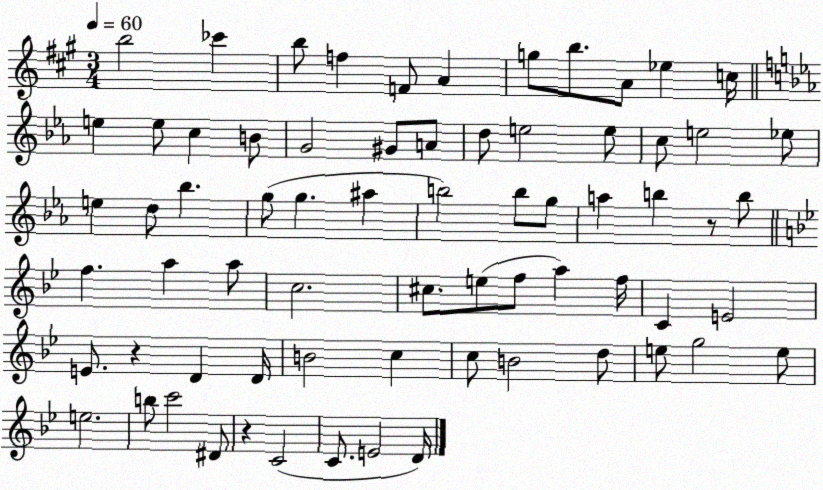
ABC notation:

X:1
T:
M:3/4
L:1/8
Q:1/4=60
K:A
b4 _c'2 | b =f2 =F A2 | =g b3/2 A _e2 =c/2 ||
K:Eb
=e2 =e c2 =B | G4 ^G =A | d =e4 =e | c =e4 _e |
=e2 d b3 | (g g3 ^a2 | =b4) =b g | =a2 =b2 z =b ||
K:Gm
f3 a2 a | c6 | ^c3/2 (=e f a2) f/2 | C2 =E4 |
=E3/2 z2 D2 D/2 | =B4 c2 | c =B4 d | =e g4 =e |
=e6 | =b c'4 ^D | z2 (C4 | C3/2 =E4 D/2) |]